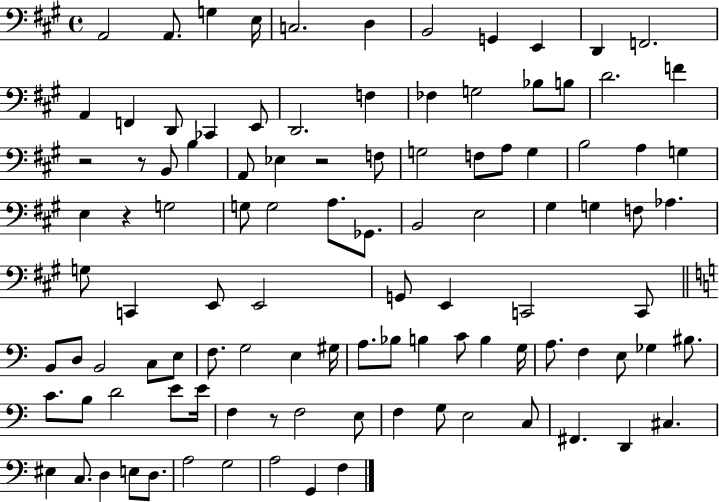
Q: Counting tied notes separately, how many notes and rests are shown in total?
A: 106